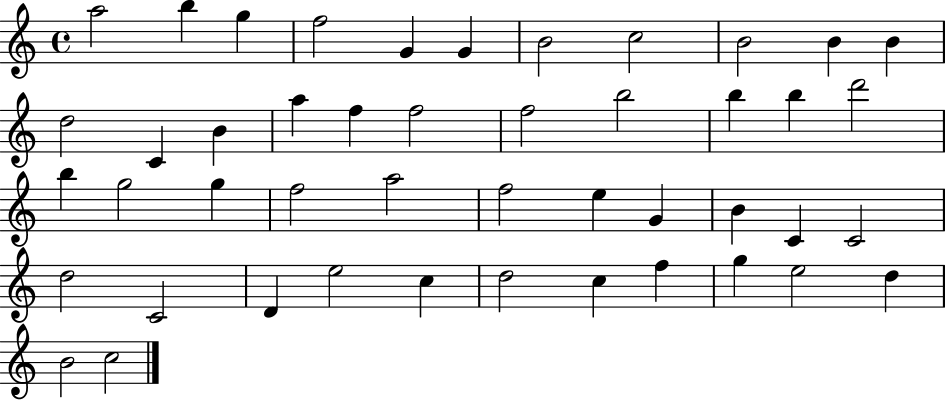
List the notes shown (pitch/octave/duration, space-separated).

A5/h B5/q G5/q F5/h G4/q G4/q B4/h C5/h B4/h B4/q B4/q D5/h C4/q B4/q A5/q F5/q F5/h F5/h B5/h B5/q B5/q D6/h B5/q G5/h G5/q F5/h A5/h F5/h E5/q G4/q B4/q C4/q C4/h D5/h C4/h D4/q E5/h C5/q D5/h C5/q F5/q G5/q E5/h D5/q B4/h C5/h